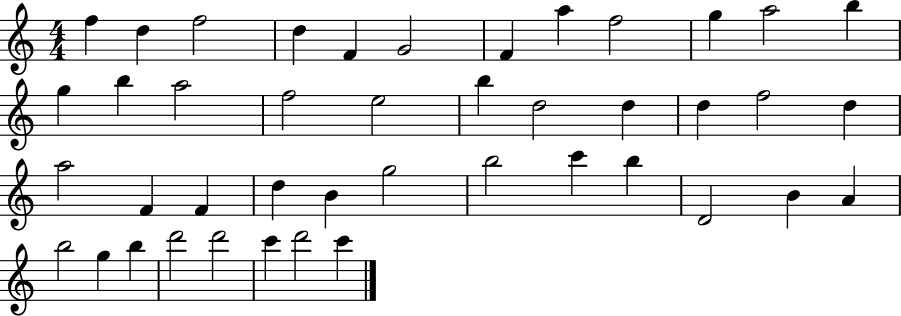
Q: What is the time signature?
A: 4/4